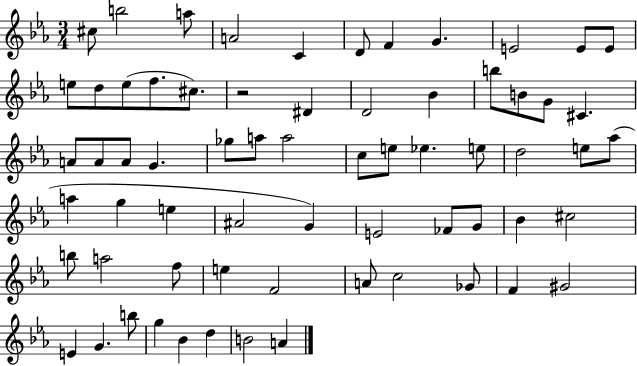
C#5/e B5/h A5/e A4/h C4/q D4/e F4/q G4/q. E4/h E4/e E4/e E5/e D5/e E5/e F5/e. C#5/e. R/h D#4/q D4/h Bb4/q B5/e B4/e G4/e C#4/q. A4/e A4/e A4/e G4/q. Gb5/e A5/e A5/h C5/e E5/e Eb5/q. E5/e D5/h E5/e Ab5/e A5/q G5/q E5/q A#4/h G4/q E4/h Fb4/e G4/e Bb4/q C#5/h B5/e A5/h F5/e E5/q F4/h A4/e C5/h Gb4/e F4/q G#4/h E4/q G4/q. B5/e G5/q Bb4/q D5/q B4/h A4/q